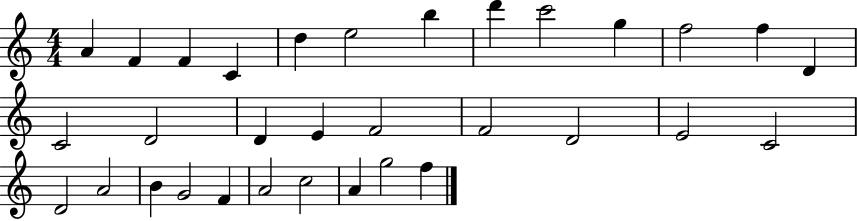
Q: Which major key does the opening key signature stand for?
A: C major